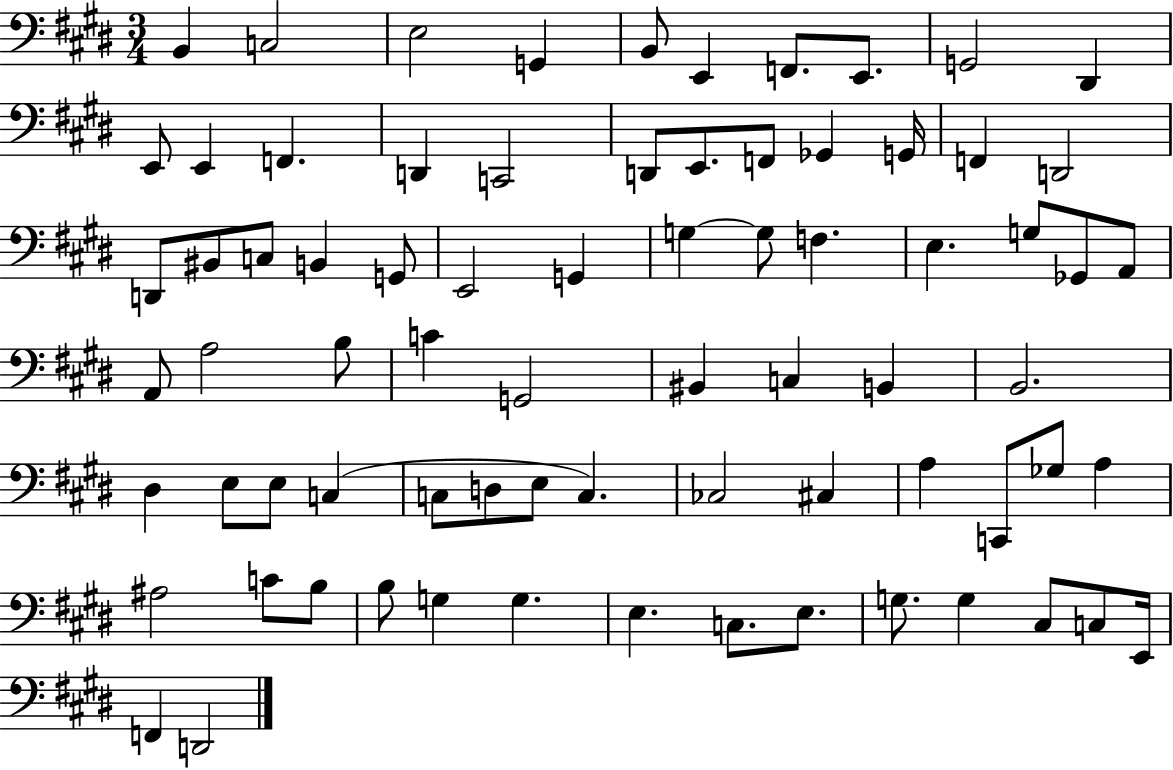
X:1
T:
M:3/4
L:1/8
K:E clef=bass
B,,2 =C,4 | E,4 =G,,2 | B,, E,,2 =F,,3/2 E,,3/2 | =G,,4 D,,2 |
E,, E,,2 =F,,3 | =D,,2 =C,,4 | =D,, E,,3/2 =F,, _G,,2 =G,,/2 | =F,,2 =D,,4 |
=D,, ^B,, =C, =B,,2 =G,, | E,,4 =G,,2 | =G,2- =G, =F,3 | E,3 =G, _G,, A,, |
A,, A,4 B, | =C2 =G,,4 | ^B,,2 =C,2 =B,,2 | B,,6 |
D,2 E, E, (=C,2 | =C, =D, E, =C,3) | _C,4 ^C,2 | A,2 =C,, _G, A,2 |
^A,4 =C B, | B, =G,2 =G,3 | E,3 =C,3/2 E,3/2 | =G,3/2 =G,2 C, =C, E,,/2 |
=F,,2 =D,,4 |]